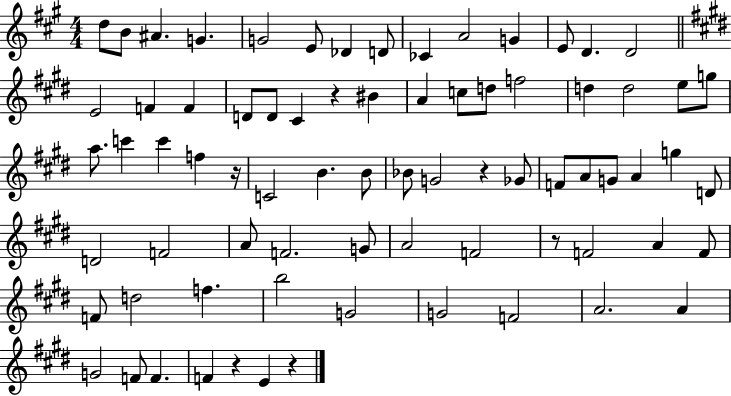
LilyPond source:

{
  \clef treble
  \numericTimeSignature
  \time 4/4
  \key a \major
  d''8 b'8 ais'4. g'4. | g'2 e'8 des'4 d'8 | ces'4 a'2 g'4 | e'8 d'4. d'2 | \break \bar "||" \break \key e \major e'2 f'4 f'4 | d'8 d'8 cis'4 r4 bis'4 | a'4 c''8 d''8 f''2 | d''4 d''2 e''8 g''8 | \break a''8. c'''4 c'''4 f''4 r16 | c'2 b'4. b'8 | bes'8 g'2 r4 ges'8 | f'8 a'8 g'8 a'4 g''4 d'8 | \break d'2 f'2 | a'8 f'2. g'8 | a'2 f'2 | r8 f'2 a'4 f'8 | \break f'8 d''2 f''4. | b''2 g'2 | g'2 f'2 | a'2. a'4 | \break g'2 f'8 f'4. | f'4 r4 e'4 r4 | \bar "|."
}